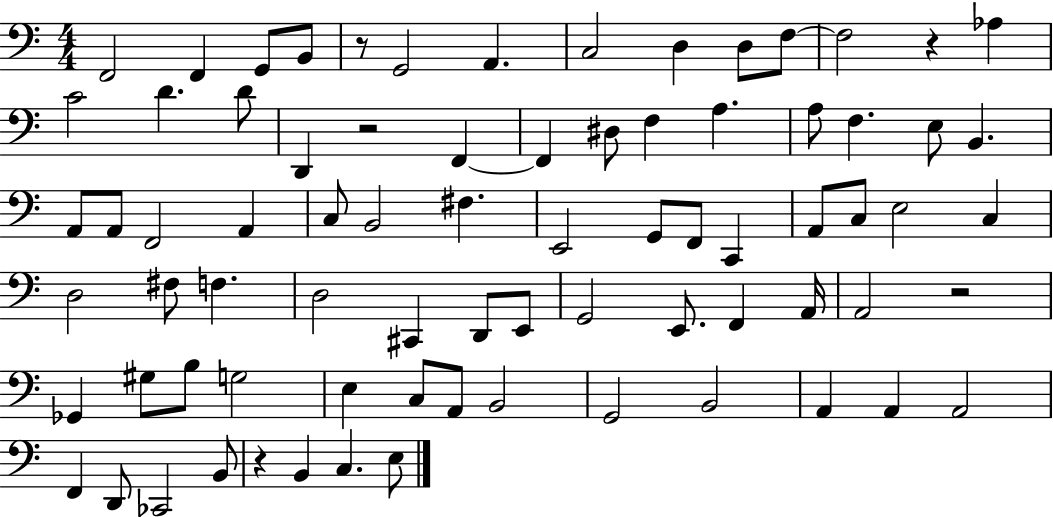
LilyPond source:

{
  \clef bass
  \numericTimeSignature
  \time 4/4
  \key c \major
  f,2 f,4 g,8 b,8 | r8 g,2 a,4. | c2 d4 d8 f8~ | f2 r4 aes4 | \break c'2 d'4. d'8 | d,4 r2 f,4~ | f,4 dis8 f4 a4. | a8 f4. e8 b,4. | \break a,8 a,8 f,2 a,4 | c8 b,2 fis4. | e,2 g,8 f,8 c,4 | a,8 c8 e2 c4 | \break d2 fis8 f4. | d2 cis,4 d,8 e,8 | g,2 e,8. f,4 a,16 | a,2 r2 | \break ges,4 gis8 b8 g2 | e4 c8 a,8 b,2 | g,2 b,2 | a,4 a,4 a,2 | \break f,4 d,8 ces,2 b,8 | r4 b,4 c4. e8 | \bar "|."
}